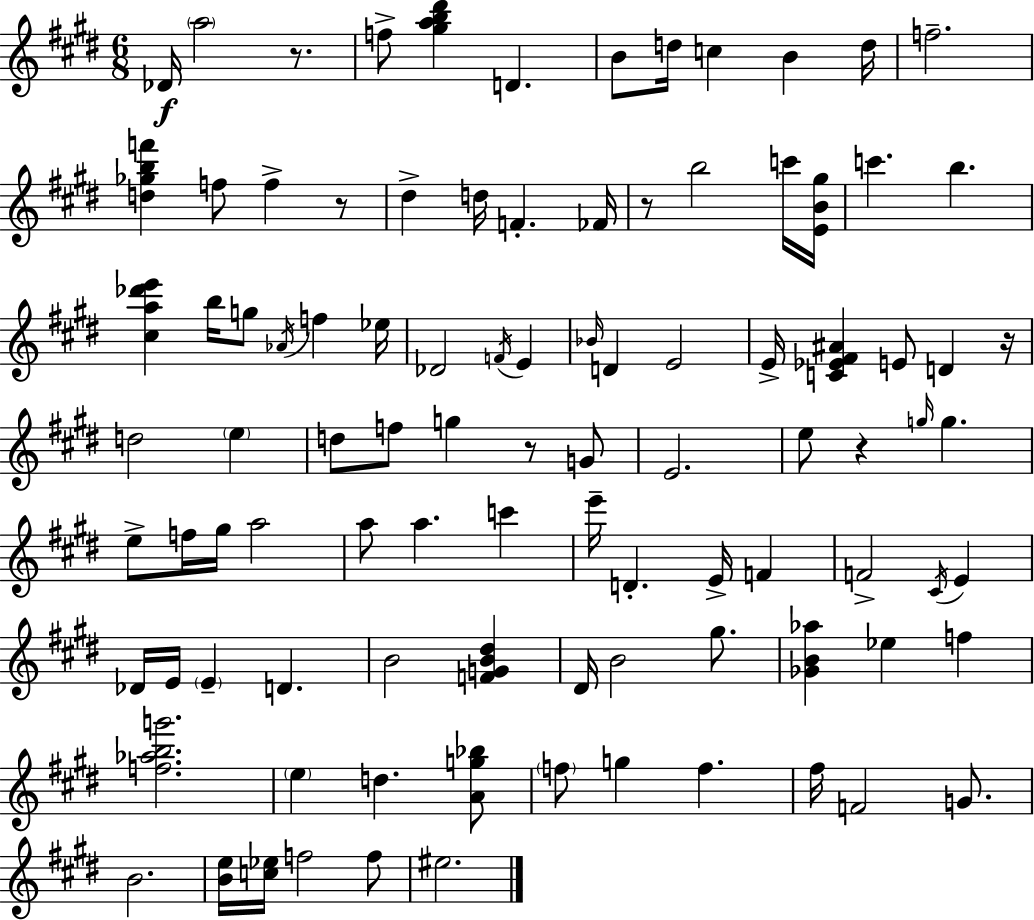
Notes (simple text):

Db4/s A5/h R/e. F5/e [G#5,A5,B5,D#6]/q D4/q. B4/e D5/s C5/q B4/q D5/s F5/h. [D5,Gb5,B5,F6]/q F5/e F5/q R/e D#5/q D5/s F4/q. Fb4/s R/e B5/h C6/s [E4,B4,G#5]/s C6/q. B5/q. [C#5,A5,Db6,E6]/q B5/s G5/e {Ab4/s} F5/q Eb5/s Db4/h {F4/s} E4/q {Bb4/s} D4/q E4/h E4/s [C4,Eb4,F#4,A#4]/q E4/e D4/q R/s D5/h E5/q D5/e F5/e G5/q R/e G4/e E4/h. E5/e R/q {G5/s} G5/q. E5/e F5/s G#5/s A5/h A5/e A5/q. C6/q E6/s D4/q. E4/s F4/q F4/h {C#4/s} E4/q Db4/s E4/s E4/q D4/q. B4/h [F4,G4,B4,D#5]/q D#4/s B4/h G#5/e. [Gb4,B4,Ab5]/q Eb5/q F5/q [F5,Ab5,B5,G6]/h. E5/q D5/q. [A4,G5,Bb5]/e F5/e G5/q F5/q. F#5/s F4/h G4/e. B4/h. [B4,E5]/s [C5,Eb5]/s F5/h F5/e E#5/h.